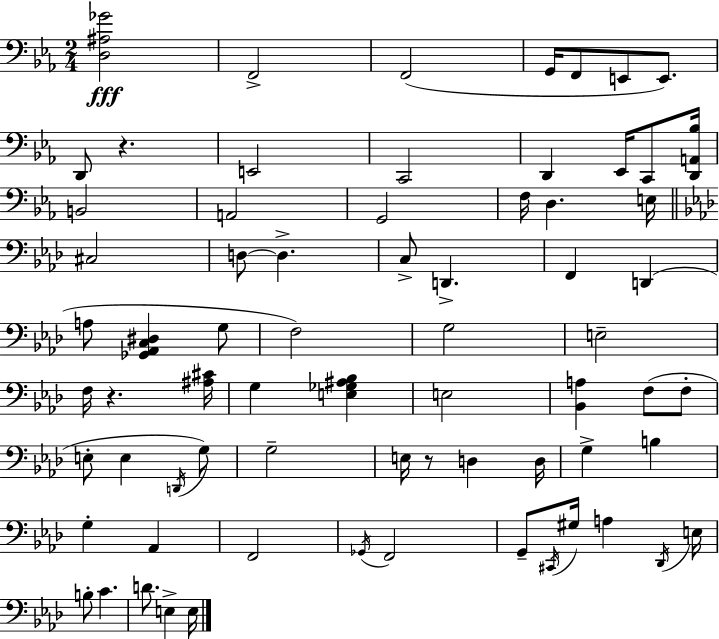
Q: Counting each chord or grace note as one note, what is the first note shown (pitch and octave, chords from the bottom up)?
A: [D3,A#3,Gb4]